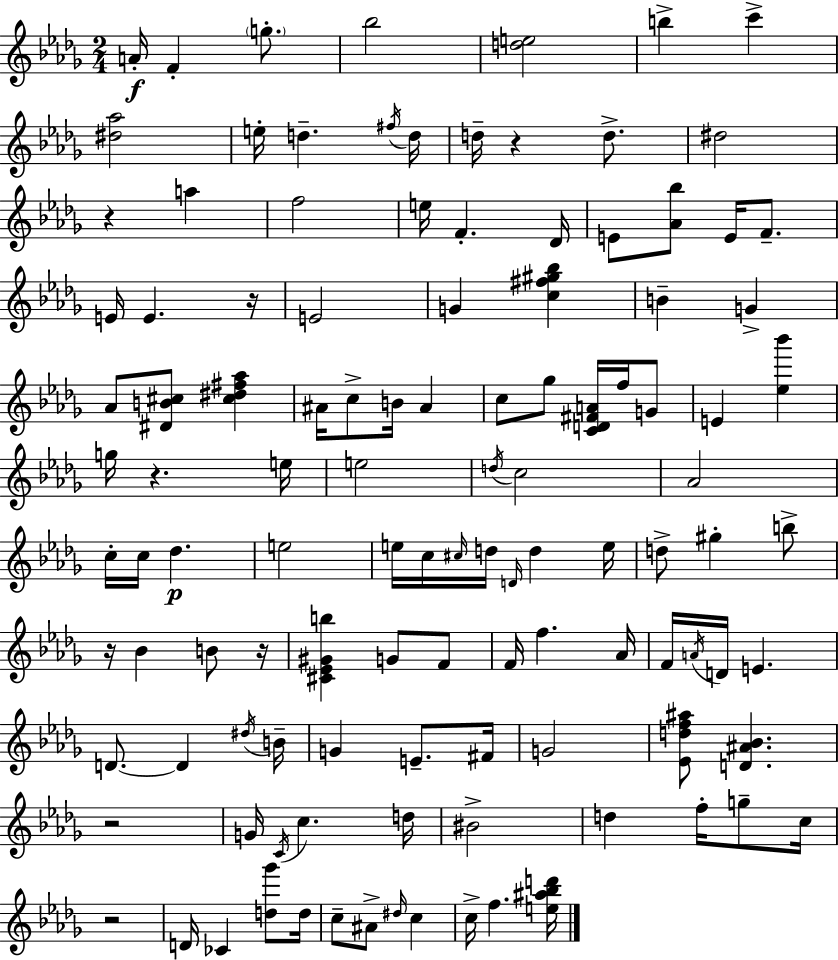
X:1
T:
M:2/4
L:1/8
K:Bbm
!f!.=A/2 .F2 .=g3/2 | b4 | [=d=e]4 | !accent!=b2 !accent!c'2 |
[^da]4 | .=e/2 !tenuto!=d3 {/^f/2} =d/2 | !tenuto!=d/2 z2 !accent!=d3/2 | ^d4 |
z2 =a2 | f4 | =e/2 .F3 D/2 | =E [Ab] =E/2 !tenuto!F3/2 |
=E/2 =E3 z/2 | =E4 | =G2 [c^f^gb]2 | !tenuto!=B2 !accent!=G2 |
A [^D=B^c] [^c^d^fa]2 | ^A/2 !accent!c =B/2 ^A2 | c g [C=D^F=A]/2 =f/2 =G | =E2 [_eb']2 |
=g/2 z3 =e/2 | =e4 | {/=d/2} c4 | A4 |
.c/2 c/2 !p!d3 | =e4 | =e/2 c/2 {^c/2} =d/2 {=D/2} =d2 =e/2 | !accent!=d .^g2 !accent!=b |
z/2 B2 =B z/2 | [^CE^G=b]2 =G F | F/2 f3 A/2 | F/2 {/=A/2} =D/2 =E3 |
=D3/2- =D2 {/^d/2} !tenuto!=B/2 | =G2 !tenuto!=E3/2 ^F/2 | =G4 | [E=df^a] [=D^AB]3 |
z4 | =G/2 {/C/2} c3 =d/2 | !accent!^B4 | =d2 .f/2 !tenuto!=g c/2 |
z4 | =D/2 _C2 [=dg'] =d/2 | !tenuto!c !accent!^A {^d/2} c2 | !accent!c/2 f3 [=e^ab=d']/2 |]